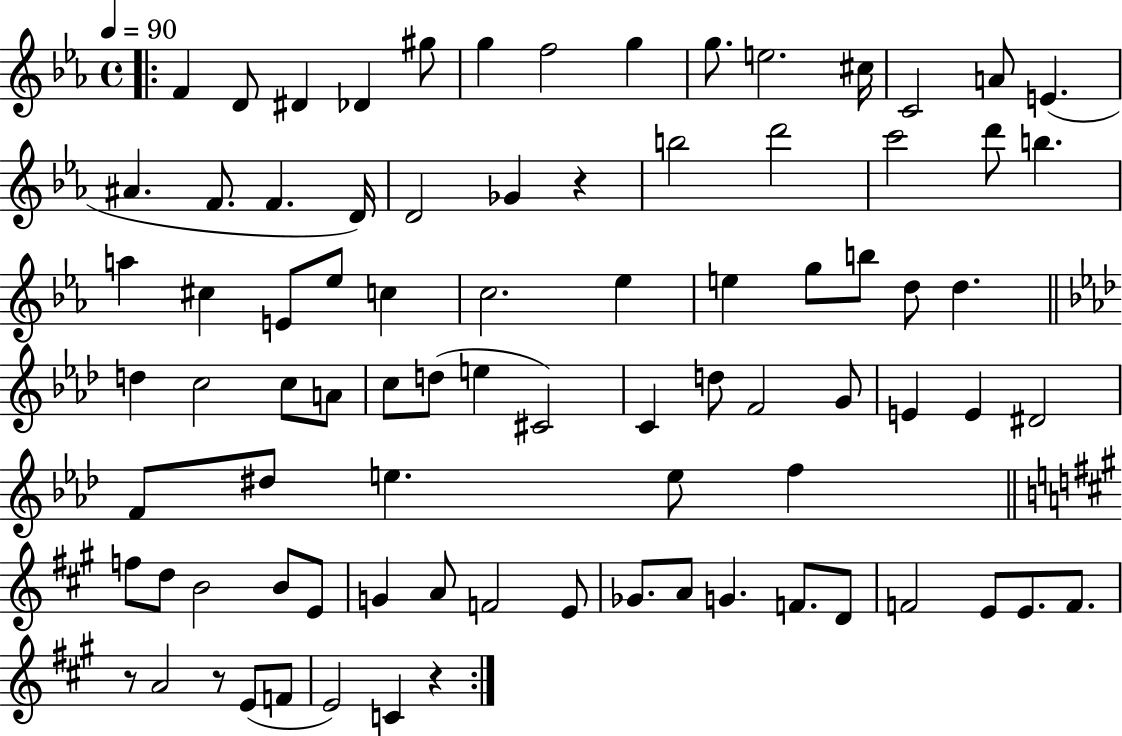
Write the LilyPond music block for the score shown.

{
  \clef treble
  \time 4/4
  \defaultTimeSignature
  \key ees \major
  \tempo 4 = 90
  \repeat volta 2 { \bar ".|:" f'4 d'8 dis'4 des'4 gis''8 | g''4 f''2 g''4 | g''8. e''2. cis''16 | c'2 a'8 e'4.( | \break ais'4. f'8. f'4. d'16) | d'2 ges'4 r4 | b''2 d'''2 | c'''2 d'''8 b''4. | \break a''4 cis''4 e'8 ees''8 c''4 | c''2. ees''4 | e''4 g''8 b''8 d''8 d''4. | \bar "||" \break \key f \minor d''4 c''2 c''8 a'8 | c''8 d''8( e''4 cis'2) | c'4 d''8 f'2 g'8 | e'4 e'4 dis'2 | \break f'8 dis''8 e''4. e''8 f''4 | \bar "||" \break \key a \major f''8 d''8 b'2 b'8 e'8 | g'4 a'8 f'2 e'8 | ges'8. a'8 g'4. f'8. d'8 | f'2 e'8 e'8. f'8. | \break r8 a'2 r8 e'8( f'8 | e'2) c'4 r4 | }
}